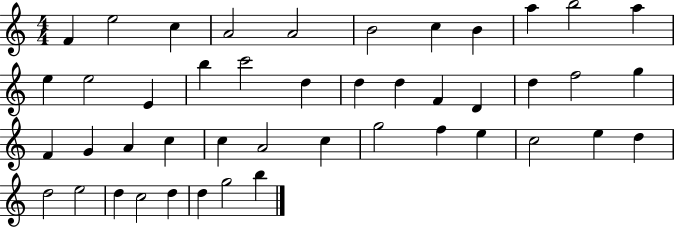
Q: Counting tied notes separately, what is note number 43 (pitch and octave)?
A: D5